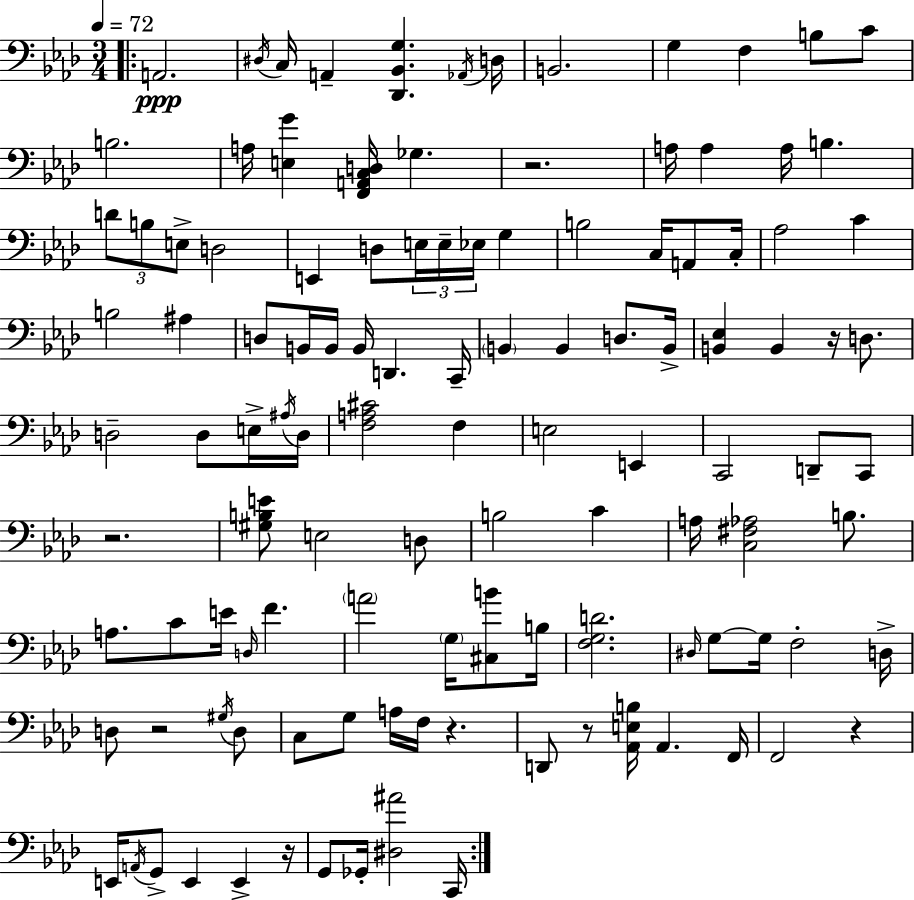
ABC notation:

X:1
T:
M:3/4
L:1/8
Q:1/4=72
K:Fm clef=bass
|: !ppp!=A,,6 | {/^D,/2} C,/2 !tenuto!=A,,2 [_D,,B,,G,]3 {/_A,,/2} =D,/2 | =B,,6 | G,2 F,2 =B, C |
=B,6 | =A,/2 [=E,G]2 [F,,=A,,C,=D,]/2 _G,3 | z6 | =A,/2 =A,2 =A,/2 =B,3 |
(3=D =B, !accent!=E, =D,4 | =E,,2 =D, (3=E,/2 !tenuto!=E,/2 _E,/2 G,2 | =B,4 C,/2 =A,, .C,/2 | A,4 C2 |
=B,4 ^A,2 | =D, =B,,/2 =B,,/2 =B,,/2 =D,,3 !tenuto!C,,/2 | =B,,2 =B,,2 =D,3/2 !accent!=B,,/2 | [=B,,E,]2 =B,,2 z/2 =D,3/2 |
!tenuto!=D,4 =D, !accent!=E,/2 {/^A,/2} =D,/2 | [F,=A,^C]4 F,2 | =E,4 =E,,2 | C,,4 !tenuto!=D,, C,, |
z6 | [^G,=B,=E] =E,4 =D, | =B,4 C2 | =A,/2 [C,^F,_A,]4 =B,3/2 |
=A,3/2 C =E/2 {=D,/2} F3 | =A4 G,/2 [^C,=B] =B,/2 | [F,G,=D]6 | {^D,/2} G,- G,/2 .F,4 !accent!=D,/2 |
=D, z4 {/^G,/2} =D, | C, G, =A,/2 F,/2 z3 | =D,, z [A,,=E,=B,]/2 A,,3 F,,/2 | F,,4 z2 |
=E,,/2 {/=A,,/2} !accent!G,, =E,,2 !accent!=E,,2 z/2 | G,, ._G,,/2 [^D,^A]4 C,,/2 :|